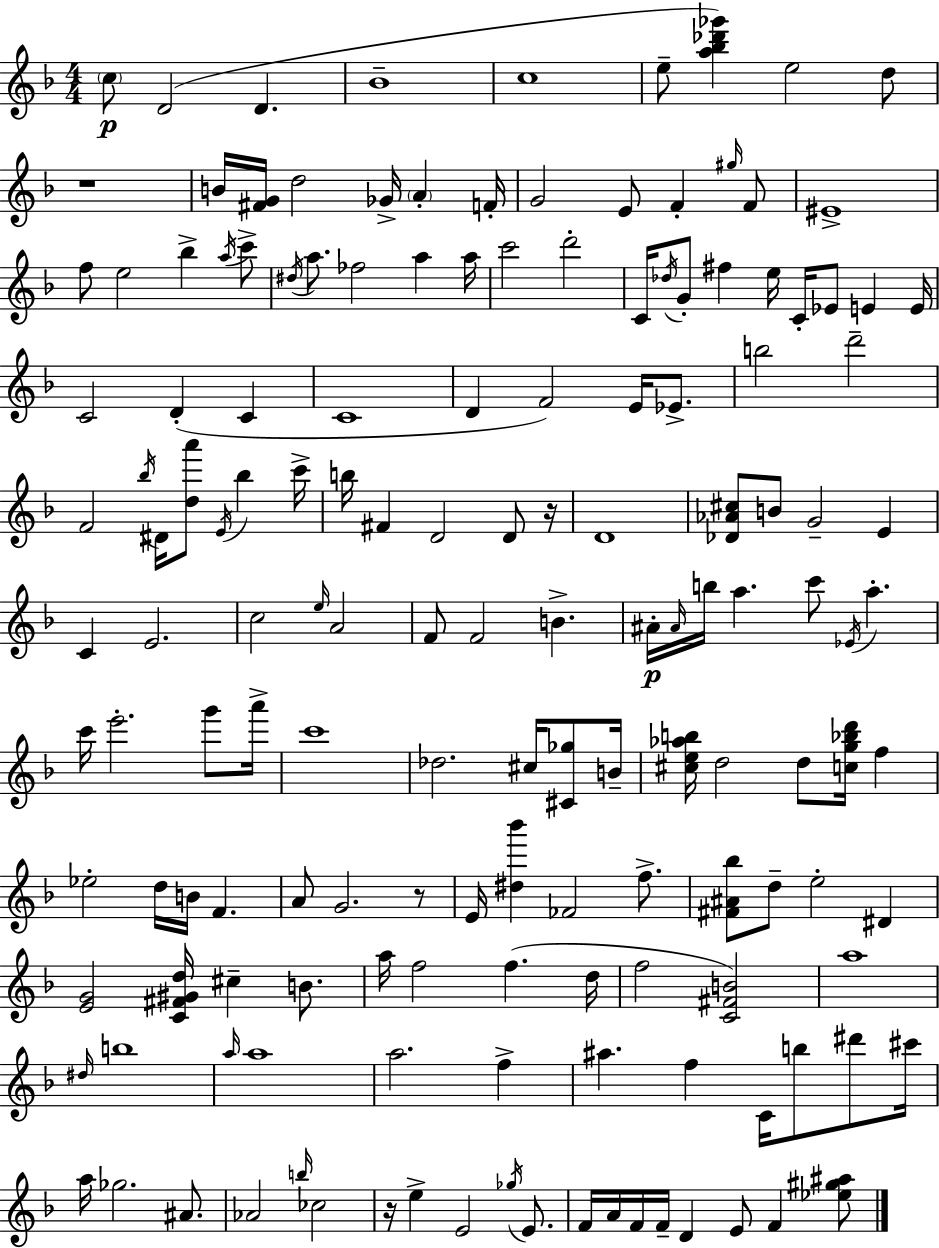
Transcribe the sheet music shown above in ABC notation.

X:1
T:
M:4/4
L:1/8
K:Dm
!p!c (D4 D3 | !tenuto!B8 | c8 | !tenuto!e [ab_d'_g']2) e4 =d |
z8 | =B/2 [^FG]/2 d4 !accent!_G/2 .A2 .=F/2 | G4 E .F2 {^g/2} F | !accent!^E8 |
f e4 !accent!b2 {/a/2} !accent!c' | {/^d/2} a3/2 _f4 a2 a/2 | c'4 .d'4 | C/2 {/_d/2} .G ^f2 e/2 .C/2 _E =E2 =E/2 |
C4 (.D2 C2 | C8 | D2 F4) E/2 !accent!_E3/2 | =b4 !tenuto!d'4 |
F4 {/b/2} ^D/2 [=da'] {/E/2} b2 !accent!c'/2 | =b/2 ^F2 D4 D z/2 | D8 | [_D_A^c] =B !tenuto!G4 E2 |
C2 E6 | c4 {e/2} A4 | F F4 !accent!=B3 | !p!.^A/2 {^A/2} =b/2 =a3 c' {/_E/2} .=a3 |
c'/2 .e'6 g' !accent!a'/2 | c'8 | _d6 ^c/2 [^C_g] !tenuto!=B/2 | [^ce_a=b]/2 d4 d [=cg_bd']/2 f2 |
._e4 d/2 =B/2 F3 | A G6 z | E/2 [^db']2 _F4 !accent!=f3/2 | [^F^Ab] !tenuto!d .e4 ^D2 |
[EG]4 [C^F^Gd]/2 !tenuto!^c2 =B3/2 | a/2 f4 (f3 d/2 | f4 [C^F=B]4) | a8 |
{^d/2} =b8 | {a/2} a8 | a6 !accent!f2 | ^a3 f2 C/2 =b ^d' ^c'/2 |
a/2 _g6 ^A3/2 | _A4 {=b/2} _c4 | z/2 !accent!e2 E4 {/_g/2} E3/2 | F/2 A/2 F/2 !tenuto!F/2 D2 E F2 [_e^g^a] |]